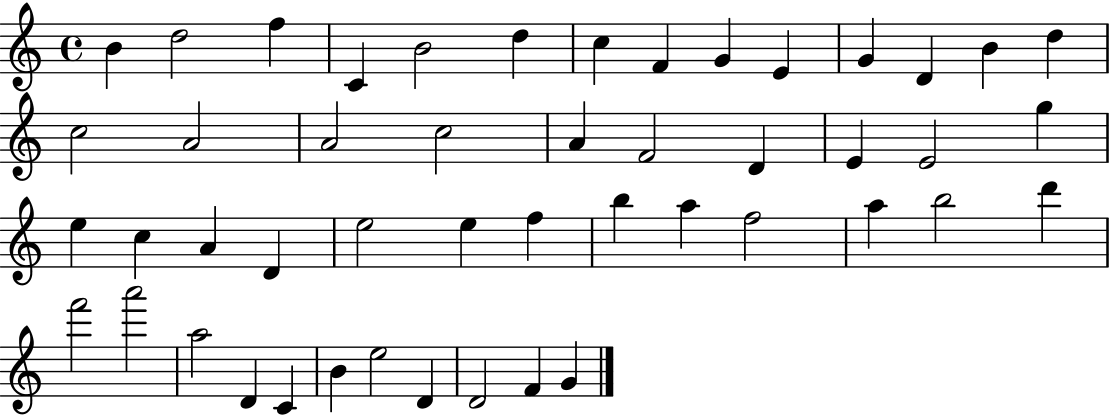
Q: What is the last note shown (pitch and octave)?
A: G4